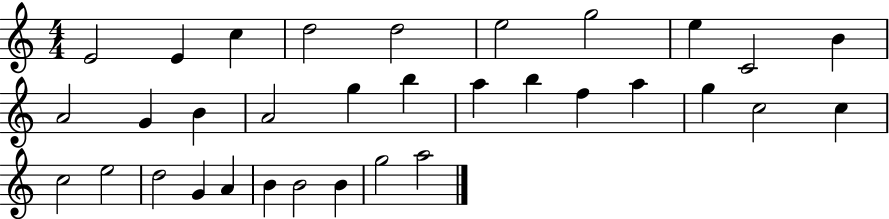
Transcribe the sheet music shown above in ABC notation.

X:1
T:
M:4/4
L:1/8
K:C
E4 E2 c2 | d4 d4 | e4 g4 | e2 C4 B2 |
A4 G2 B2 | A4 g2 b2 | a2 b2 f2 a2 | g2 c4 c2 |
c4 e4 | d4 G2 A2 | B2 B4 B2 | g4 a4 |]